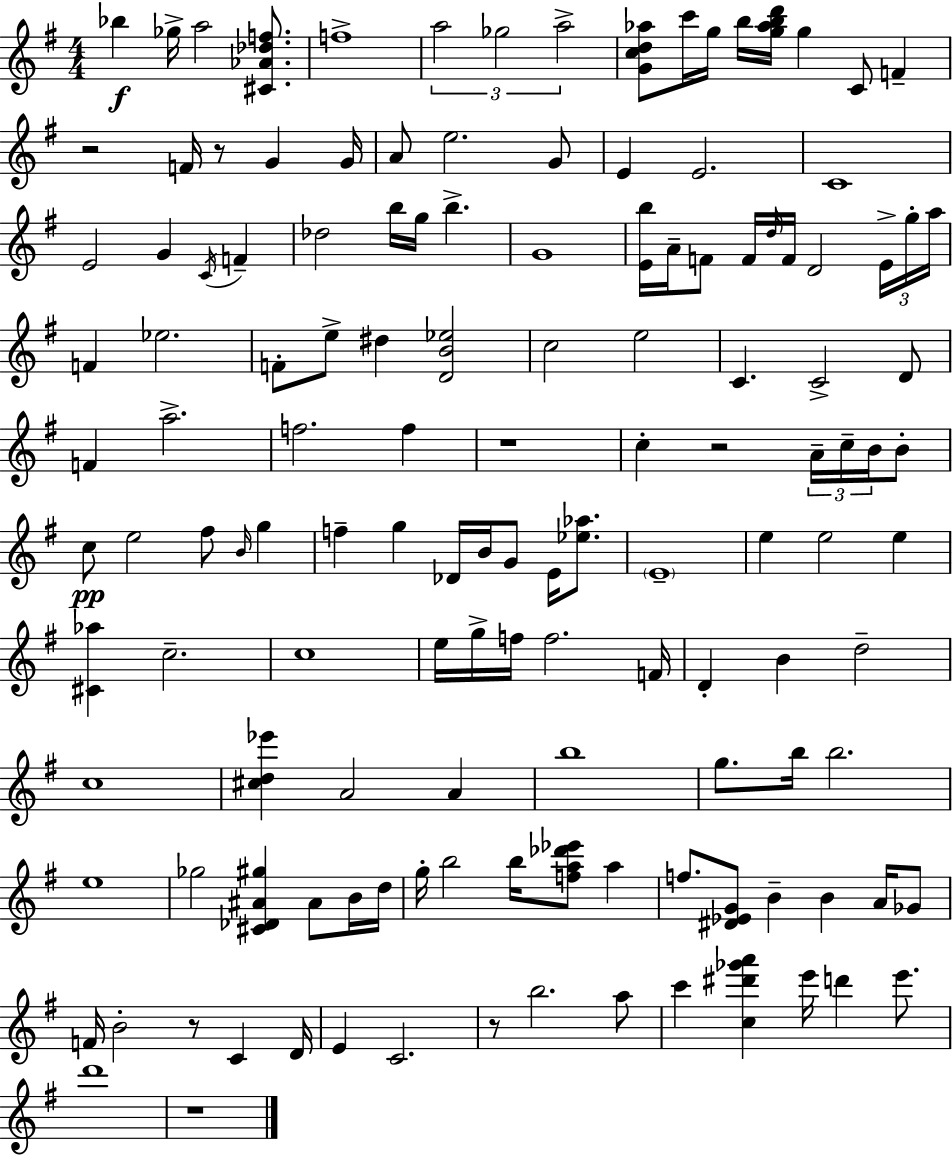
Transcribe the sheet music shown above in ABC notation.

X:1
T:
M:4/4
L:1/8
K:Em
!f!_b2 !accent!_g/2 a4 [^C_A_d=f]3/2 | !accent!=f8 | (3a4 _g4 !accent!a4 | [Gcd_a] c'/2 g/2 b/2 [g_abd']/2 g2 C !tenuto!=F2 |
z4 =F/2 z G2 G/2 | A e6 G | E2 E6 | C8 |
E4 G2 {/C/2} !tenuto!=F2 | _d4 b/2 g/2 !accent!b3 | G8 | [Eb]/2 !tenuto!A/2 =F =F/2 {d/2} =F/2 D4 (3!accent!E/2 .g/2 a/2 |
=F2 _e6 | .=F !accent!e ^d2 [=DB_e]4 | c4 e4 | C3 !accent!C4 D |
=F2 !accent!a6 | =f6 =f2 | z8 | .c2 z4 (3!tenuto!A/2 !tenuto!c/2 B/2 .B |
!pp!c e4 f {B/2} g2 | !tenuto!=f2 g2 _D/2 B/2 G E/2 [_e_a]3/2 | !tenuto!E8 | e2 e4 e2 |
[^C_a]2 !tenuto!=c6 | c8 | e/2 !accent!g/2 =f/2 =f6 =F/2 | .D2 B2 !tenuto!d4 |
c8 | [^cd_e']2 A4 A2 | b8 | g3/2 b/2 b6 |
e8 | _g4 [^C_D^A^g]2 ^A B/2 =d/2 | .g/2 b4 b/2 [=fa_d'_e'] a2 | =f3/2 [^D_EG] !tenuto!B2 B2 A/2 _G |
=F/2 .B4 z C2 D/2 | E2 C6 | z b6 a | c'2 [c^d'_g'a']2 e'/2 =d'2 e'3/2 |
d'8 | z8 |]